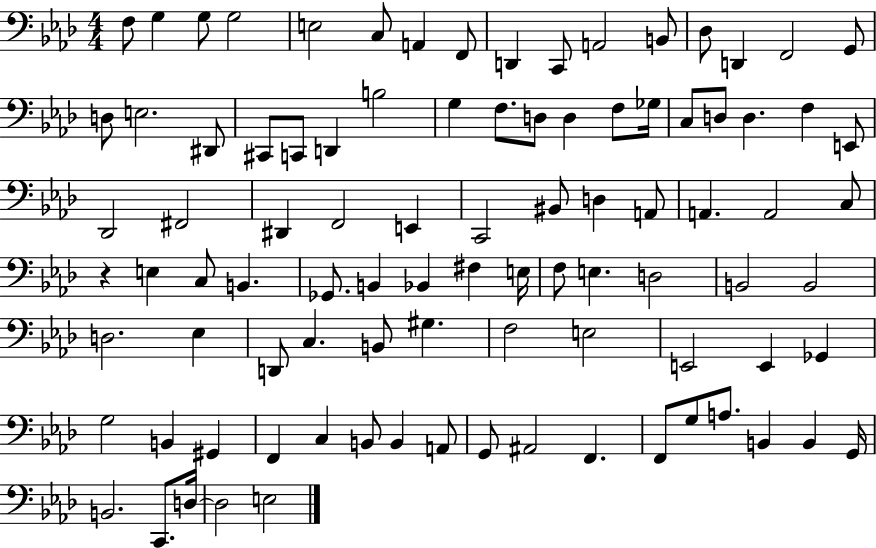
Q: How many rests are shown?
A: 1